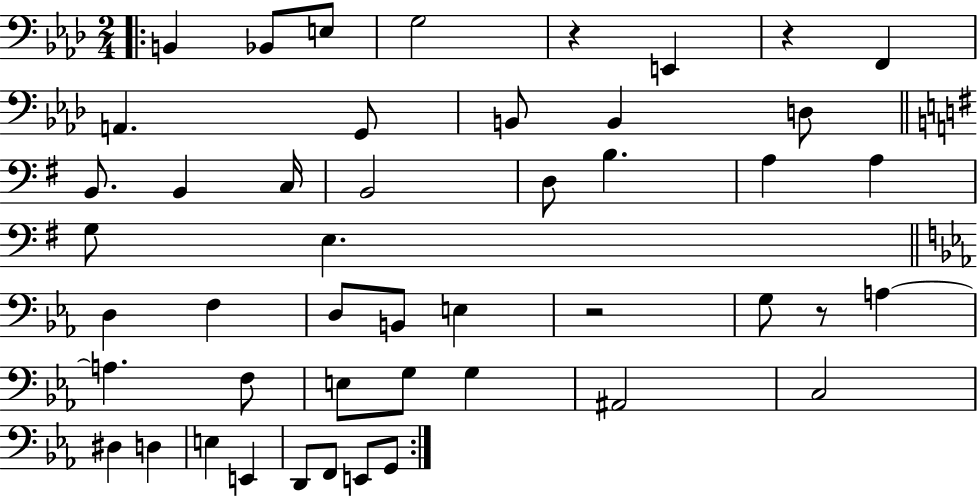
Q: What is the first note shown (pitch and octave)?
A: B2